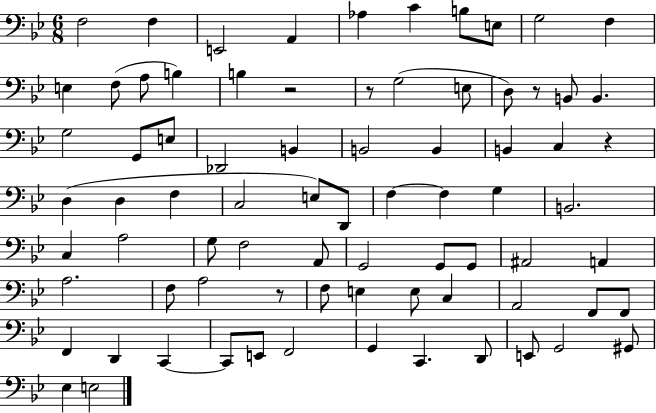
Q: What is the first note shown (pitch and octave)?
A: F3